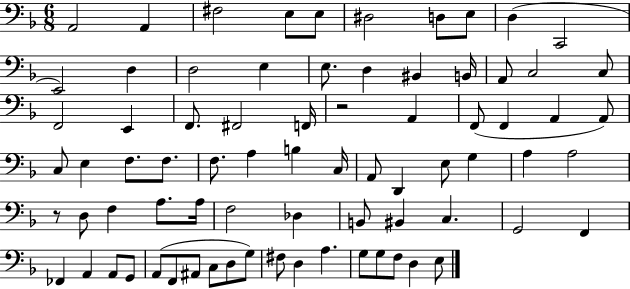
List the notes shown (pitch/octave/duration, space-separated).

A2/h A2/q F#3/h E3/e E3/e D#3/h D3/e E3/e D3/q C2/h E2/h D3/q D3/h E3/q E3/e. D3/q B#2/q B2/s A2/e C3/h C3/e F2/h E2/q F2/e. F#2/h F2/s R/h A2/q F2/e F2/q A2/q A2/e C3/e E3/q F3/e. F3/e. F3/e. A3/q B3/q C3/s A2/e D2/q E3/e G3/q A3/q A3/h R/e D3/e F3/q A3/e. A3/s F3/h Db3/q B2/e B#2/q C3/q. G2/h F2/q Fb2/q A2/q A2/e G2/e A2/e F2/e A#2/e C3/e D3/e G3/e F#3/e D3/q A3/q. G3/e G3/e F3/e D3/q E3/e